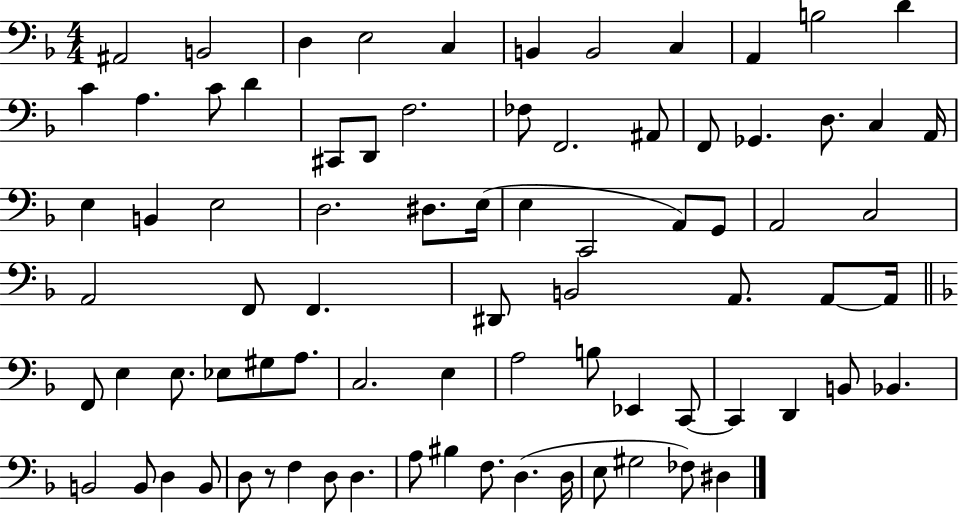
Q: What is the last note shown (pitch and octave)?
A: D#3